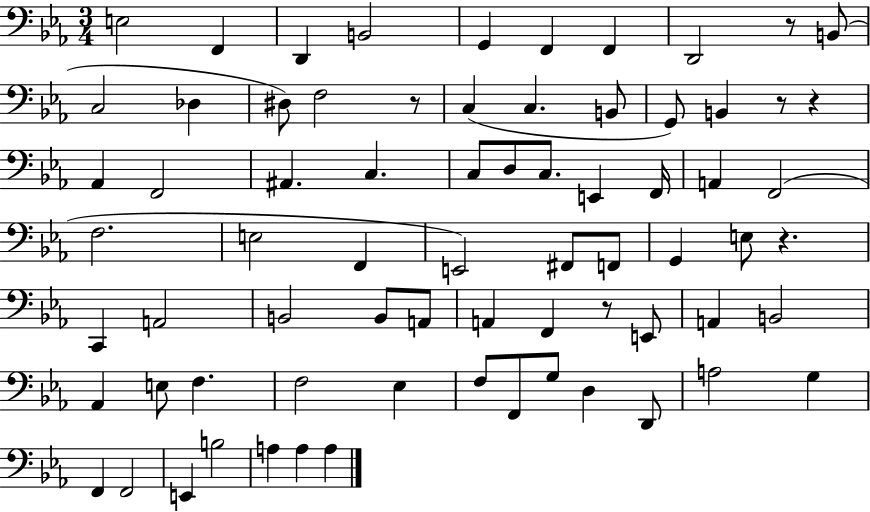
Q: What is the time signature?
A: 3/4